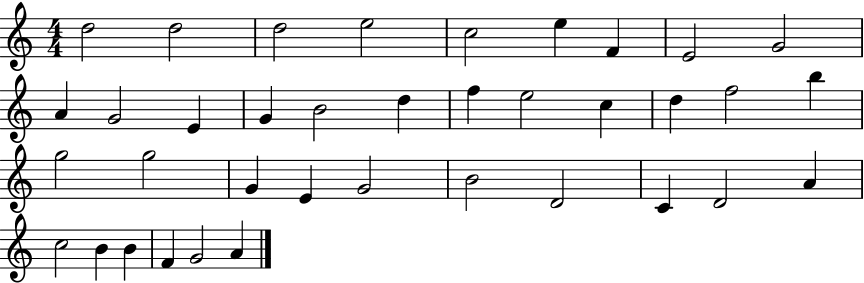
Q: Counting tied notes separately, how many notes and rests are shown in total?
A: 37